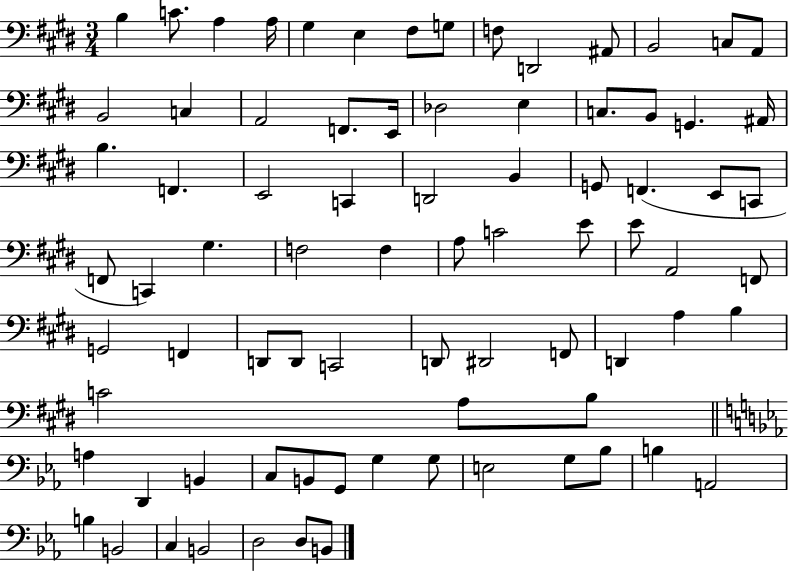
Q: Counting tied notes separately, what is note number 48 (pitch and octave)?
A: F2